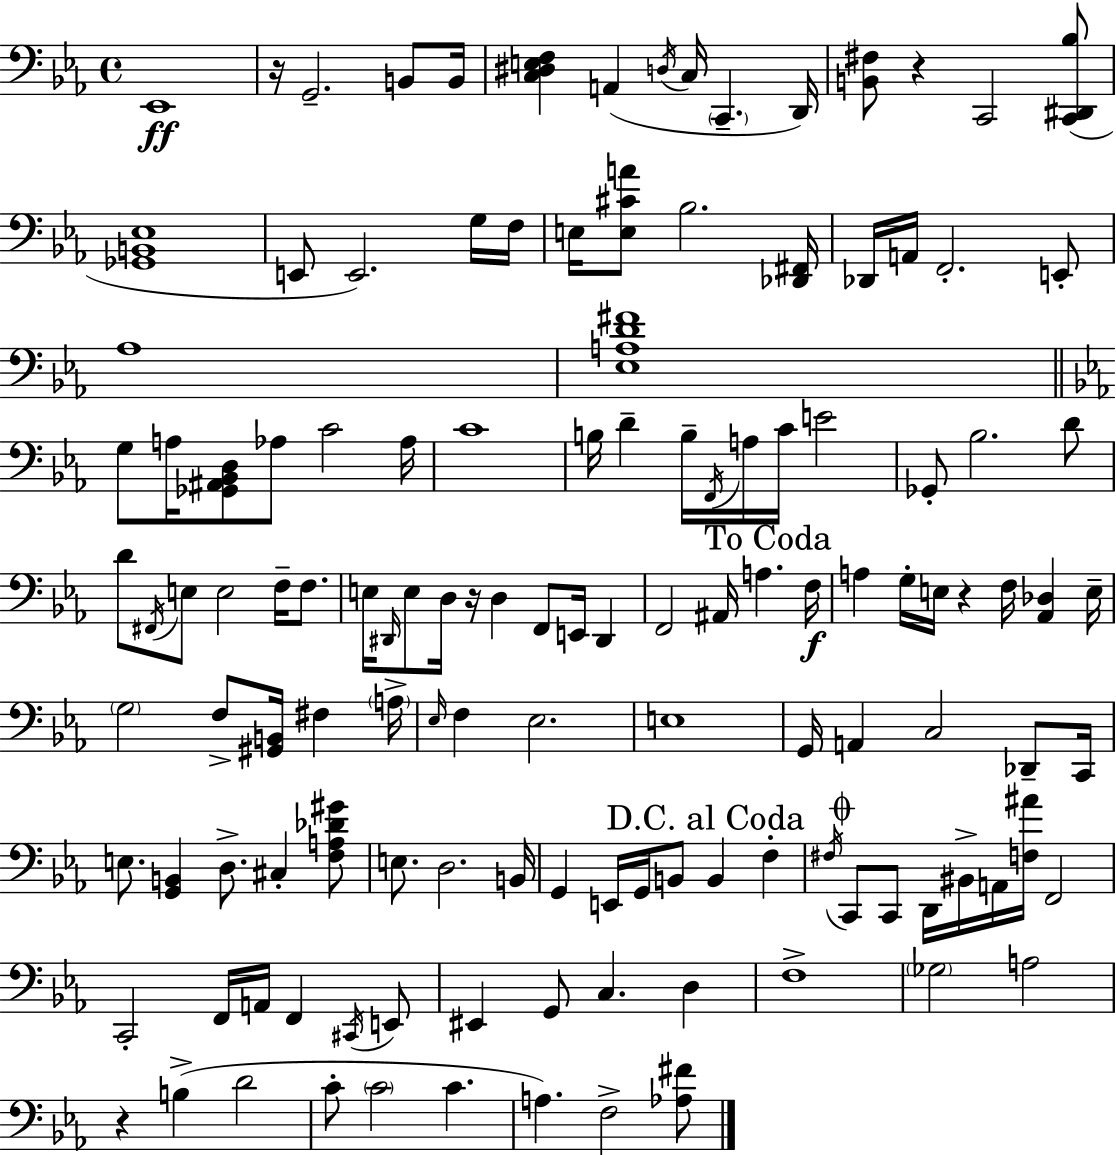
{
  \clef bass
  \time 4/4
  \defaultTimeSignature
  \key ees \major
  ees,1\ff | r16 g,2.-- b,8 b,16 | <c dis e f>4 a,4( \acciaccatura { d16 } c16 \parenthesize c,4.-- d,16) | <b, fis>8 r4 c,2 <c, dis, bes>8( | \break <ges, b, ees>1 | e,8 e,2.) g16 f16 | e16 <e cis' a'>8 bes2. <des, fis,>16 | des,16 a,16 f,2.-. e,8-. | \break aes1 | <ees a d' fis'>1 | \bar "||" \break \key c \minor g8 a16 <ges, ais, bes, d>8 aes8 c'2 aes16 | c'1 | b16 d'4-- b16-- \acciaccatura { f,16 } a16 c'16 e'2 | ges,8-. bes2. d'8 | \break d'8 \acciaccatura { fis,16 } e8 e2 f16-- f8. | e16 \grace { dis,16 } e8 d16 r16 d4 f,8 e,16 dis,4 | f,2 ais,16 a4. f16\f | \once \override Score.RehearsalMark.break-visibility = #begin-of-line-invisible \once \override Score.RehearsalMark.self-alignment-X = #RIGHT \mark "To Coda" a4 g16-. e16 r4 f16 <aes, des>4 e16-- | \break \parenthesize g2 f8-> <gis, b,>16 fis4 \parenthesize a16-> | \grace { ees16 } f4 ees2. | e1 | g,16 a,4 c2 des,8-- c,16 | \break e8. <g, b,>4 d8.-> cis4-. <f a des' gis'>8 | e8. d2. b,16 | g,4 e,16 g,16 b,8 b,4 f4-. | \once \override Score.RehearsalMark.break-visibility = #begin-of-line-invisible \once \override Score.RehearsalMark.self-alignment-X = #RIGHT \mark "D.C. al Coda" \acciaccatura { fis16 } <>^\markup { \musicglyph "scripts.coda" } c,8 c,8 d,16 bis,16-> a,16 <f ais'>16 f,2 | \break c,2-. f,16 a,16 f,4 \acciaccatura { cis,16 } e,8 | eis,4 g,8 c4. d4 | f1-> | \parenthesize ges2 a2 | \break r4 b4->( d'2 | c'8-. \parenthesize c'2 c'4. | a4.) f2-> <aes fis'>8 | \bar "|."
}